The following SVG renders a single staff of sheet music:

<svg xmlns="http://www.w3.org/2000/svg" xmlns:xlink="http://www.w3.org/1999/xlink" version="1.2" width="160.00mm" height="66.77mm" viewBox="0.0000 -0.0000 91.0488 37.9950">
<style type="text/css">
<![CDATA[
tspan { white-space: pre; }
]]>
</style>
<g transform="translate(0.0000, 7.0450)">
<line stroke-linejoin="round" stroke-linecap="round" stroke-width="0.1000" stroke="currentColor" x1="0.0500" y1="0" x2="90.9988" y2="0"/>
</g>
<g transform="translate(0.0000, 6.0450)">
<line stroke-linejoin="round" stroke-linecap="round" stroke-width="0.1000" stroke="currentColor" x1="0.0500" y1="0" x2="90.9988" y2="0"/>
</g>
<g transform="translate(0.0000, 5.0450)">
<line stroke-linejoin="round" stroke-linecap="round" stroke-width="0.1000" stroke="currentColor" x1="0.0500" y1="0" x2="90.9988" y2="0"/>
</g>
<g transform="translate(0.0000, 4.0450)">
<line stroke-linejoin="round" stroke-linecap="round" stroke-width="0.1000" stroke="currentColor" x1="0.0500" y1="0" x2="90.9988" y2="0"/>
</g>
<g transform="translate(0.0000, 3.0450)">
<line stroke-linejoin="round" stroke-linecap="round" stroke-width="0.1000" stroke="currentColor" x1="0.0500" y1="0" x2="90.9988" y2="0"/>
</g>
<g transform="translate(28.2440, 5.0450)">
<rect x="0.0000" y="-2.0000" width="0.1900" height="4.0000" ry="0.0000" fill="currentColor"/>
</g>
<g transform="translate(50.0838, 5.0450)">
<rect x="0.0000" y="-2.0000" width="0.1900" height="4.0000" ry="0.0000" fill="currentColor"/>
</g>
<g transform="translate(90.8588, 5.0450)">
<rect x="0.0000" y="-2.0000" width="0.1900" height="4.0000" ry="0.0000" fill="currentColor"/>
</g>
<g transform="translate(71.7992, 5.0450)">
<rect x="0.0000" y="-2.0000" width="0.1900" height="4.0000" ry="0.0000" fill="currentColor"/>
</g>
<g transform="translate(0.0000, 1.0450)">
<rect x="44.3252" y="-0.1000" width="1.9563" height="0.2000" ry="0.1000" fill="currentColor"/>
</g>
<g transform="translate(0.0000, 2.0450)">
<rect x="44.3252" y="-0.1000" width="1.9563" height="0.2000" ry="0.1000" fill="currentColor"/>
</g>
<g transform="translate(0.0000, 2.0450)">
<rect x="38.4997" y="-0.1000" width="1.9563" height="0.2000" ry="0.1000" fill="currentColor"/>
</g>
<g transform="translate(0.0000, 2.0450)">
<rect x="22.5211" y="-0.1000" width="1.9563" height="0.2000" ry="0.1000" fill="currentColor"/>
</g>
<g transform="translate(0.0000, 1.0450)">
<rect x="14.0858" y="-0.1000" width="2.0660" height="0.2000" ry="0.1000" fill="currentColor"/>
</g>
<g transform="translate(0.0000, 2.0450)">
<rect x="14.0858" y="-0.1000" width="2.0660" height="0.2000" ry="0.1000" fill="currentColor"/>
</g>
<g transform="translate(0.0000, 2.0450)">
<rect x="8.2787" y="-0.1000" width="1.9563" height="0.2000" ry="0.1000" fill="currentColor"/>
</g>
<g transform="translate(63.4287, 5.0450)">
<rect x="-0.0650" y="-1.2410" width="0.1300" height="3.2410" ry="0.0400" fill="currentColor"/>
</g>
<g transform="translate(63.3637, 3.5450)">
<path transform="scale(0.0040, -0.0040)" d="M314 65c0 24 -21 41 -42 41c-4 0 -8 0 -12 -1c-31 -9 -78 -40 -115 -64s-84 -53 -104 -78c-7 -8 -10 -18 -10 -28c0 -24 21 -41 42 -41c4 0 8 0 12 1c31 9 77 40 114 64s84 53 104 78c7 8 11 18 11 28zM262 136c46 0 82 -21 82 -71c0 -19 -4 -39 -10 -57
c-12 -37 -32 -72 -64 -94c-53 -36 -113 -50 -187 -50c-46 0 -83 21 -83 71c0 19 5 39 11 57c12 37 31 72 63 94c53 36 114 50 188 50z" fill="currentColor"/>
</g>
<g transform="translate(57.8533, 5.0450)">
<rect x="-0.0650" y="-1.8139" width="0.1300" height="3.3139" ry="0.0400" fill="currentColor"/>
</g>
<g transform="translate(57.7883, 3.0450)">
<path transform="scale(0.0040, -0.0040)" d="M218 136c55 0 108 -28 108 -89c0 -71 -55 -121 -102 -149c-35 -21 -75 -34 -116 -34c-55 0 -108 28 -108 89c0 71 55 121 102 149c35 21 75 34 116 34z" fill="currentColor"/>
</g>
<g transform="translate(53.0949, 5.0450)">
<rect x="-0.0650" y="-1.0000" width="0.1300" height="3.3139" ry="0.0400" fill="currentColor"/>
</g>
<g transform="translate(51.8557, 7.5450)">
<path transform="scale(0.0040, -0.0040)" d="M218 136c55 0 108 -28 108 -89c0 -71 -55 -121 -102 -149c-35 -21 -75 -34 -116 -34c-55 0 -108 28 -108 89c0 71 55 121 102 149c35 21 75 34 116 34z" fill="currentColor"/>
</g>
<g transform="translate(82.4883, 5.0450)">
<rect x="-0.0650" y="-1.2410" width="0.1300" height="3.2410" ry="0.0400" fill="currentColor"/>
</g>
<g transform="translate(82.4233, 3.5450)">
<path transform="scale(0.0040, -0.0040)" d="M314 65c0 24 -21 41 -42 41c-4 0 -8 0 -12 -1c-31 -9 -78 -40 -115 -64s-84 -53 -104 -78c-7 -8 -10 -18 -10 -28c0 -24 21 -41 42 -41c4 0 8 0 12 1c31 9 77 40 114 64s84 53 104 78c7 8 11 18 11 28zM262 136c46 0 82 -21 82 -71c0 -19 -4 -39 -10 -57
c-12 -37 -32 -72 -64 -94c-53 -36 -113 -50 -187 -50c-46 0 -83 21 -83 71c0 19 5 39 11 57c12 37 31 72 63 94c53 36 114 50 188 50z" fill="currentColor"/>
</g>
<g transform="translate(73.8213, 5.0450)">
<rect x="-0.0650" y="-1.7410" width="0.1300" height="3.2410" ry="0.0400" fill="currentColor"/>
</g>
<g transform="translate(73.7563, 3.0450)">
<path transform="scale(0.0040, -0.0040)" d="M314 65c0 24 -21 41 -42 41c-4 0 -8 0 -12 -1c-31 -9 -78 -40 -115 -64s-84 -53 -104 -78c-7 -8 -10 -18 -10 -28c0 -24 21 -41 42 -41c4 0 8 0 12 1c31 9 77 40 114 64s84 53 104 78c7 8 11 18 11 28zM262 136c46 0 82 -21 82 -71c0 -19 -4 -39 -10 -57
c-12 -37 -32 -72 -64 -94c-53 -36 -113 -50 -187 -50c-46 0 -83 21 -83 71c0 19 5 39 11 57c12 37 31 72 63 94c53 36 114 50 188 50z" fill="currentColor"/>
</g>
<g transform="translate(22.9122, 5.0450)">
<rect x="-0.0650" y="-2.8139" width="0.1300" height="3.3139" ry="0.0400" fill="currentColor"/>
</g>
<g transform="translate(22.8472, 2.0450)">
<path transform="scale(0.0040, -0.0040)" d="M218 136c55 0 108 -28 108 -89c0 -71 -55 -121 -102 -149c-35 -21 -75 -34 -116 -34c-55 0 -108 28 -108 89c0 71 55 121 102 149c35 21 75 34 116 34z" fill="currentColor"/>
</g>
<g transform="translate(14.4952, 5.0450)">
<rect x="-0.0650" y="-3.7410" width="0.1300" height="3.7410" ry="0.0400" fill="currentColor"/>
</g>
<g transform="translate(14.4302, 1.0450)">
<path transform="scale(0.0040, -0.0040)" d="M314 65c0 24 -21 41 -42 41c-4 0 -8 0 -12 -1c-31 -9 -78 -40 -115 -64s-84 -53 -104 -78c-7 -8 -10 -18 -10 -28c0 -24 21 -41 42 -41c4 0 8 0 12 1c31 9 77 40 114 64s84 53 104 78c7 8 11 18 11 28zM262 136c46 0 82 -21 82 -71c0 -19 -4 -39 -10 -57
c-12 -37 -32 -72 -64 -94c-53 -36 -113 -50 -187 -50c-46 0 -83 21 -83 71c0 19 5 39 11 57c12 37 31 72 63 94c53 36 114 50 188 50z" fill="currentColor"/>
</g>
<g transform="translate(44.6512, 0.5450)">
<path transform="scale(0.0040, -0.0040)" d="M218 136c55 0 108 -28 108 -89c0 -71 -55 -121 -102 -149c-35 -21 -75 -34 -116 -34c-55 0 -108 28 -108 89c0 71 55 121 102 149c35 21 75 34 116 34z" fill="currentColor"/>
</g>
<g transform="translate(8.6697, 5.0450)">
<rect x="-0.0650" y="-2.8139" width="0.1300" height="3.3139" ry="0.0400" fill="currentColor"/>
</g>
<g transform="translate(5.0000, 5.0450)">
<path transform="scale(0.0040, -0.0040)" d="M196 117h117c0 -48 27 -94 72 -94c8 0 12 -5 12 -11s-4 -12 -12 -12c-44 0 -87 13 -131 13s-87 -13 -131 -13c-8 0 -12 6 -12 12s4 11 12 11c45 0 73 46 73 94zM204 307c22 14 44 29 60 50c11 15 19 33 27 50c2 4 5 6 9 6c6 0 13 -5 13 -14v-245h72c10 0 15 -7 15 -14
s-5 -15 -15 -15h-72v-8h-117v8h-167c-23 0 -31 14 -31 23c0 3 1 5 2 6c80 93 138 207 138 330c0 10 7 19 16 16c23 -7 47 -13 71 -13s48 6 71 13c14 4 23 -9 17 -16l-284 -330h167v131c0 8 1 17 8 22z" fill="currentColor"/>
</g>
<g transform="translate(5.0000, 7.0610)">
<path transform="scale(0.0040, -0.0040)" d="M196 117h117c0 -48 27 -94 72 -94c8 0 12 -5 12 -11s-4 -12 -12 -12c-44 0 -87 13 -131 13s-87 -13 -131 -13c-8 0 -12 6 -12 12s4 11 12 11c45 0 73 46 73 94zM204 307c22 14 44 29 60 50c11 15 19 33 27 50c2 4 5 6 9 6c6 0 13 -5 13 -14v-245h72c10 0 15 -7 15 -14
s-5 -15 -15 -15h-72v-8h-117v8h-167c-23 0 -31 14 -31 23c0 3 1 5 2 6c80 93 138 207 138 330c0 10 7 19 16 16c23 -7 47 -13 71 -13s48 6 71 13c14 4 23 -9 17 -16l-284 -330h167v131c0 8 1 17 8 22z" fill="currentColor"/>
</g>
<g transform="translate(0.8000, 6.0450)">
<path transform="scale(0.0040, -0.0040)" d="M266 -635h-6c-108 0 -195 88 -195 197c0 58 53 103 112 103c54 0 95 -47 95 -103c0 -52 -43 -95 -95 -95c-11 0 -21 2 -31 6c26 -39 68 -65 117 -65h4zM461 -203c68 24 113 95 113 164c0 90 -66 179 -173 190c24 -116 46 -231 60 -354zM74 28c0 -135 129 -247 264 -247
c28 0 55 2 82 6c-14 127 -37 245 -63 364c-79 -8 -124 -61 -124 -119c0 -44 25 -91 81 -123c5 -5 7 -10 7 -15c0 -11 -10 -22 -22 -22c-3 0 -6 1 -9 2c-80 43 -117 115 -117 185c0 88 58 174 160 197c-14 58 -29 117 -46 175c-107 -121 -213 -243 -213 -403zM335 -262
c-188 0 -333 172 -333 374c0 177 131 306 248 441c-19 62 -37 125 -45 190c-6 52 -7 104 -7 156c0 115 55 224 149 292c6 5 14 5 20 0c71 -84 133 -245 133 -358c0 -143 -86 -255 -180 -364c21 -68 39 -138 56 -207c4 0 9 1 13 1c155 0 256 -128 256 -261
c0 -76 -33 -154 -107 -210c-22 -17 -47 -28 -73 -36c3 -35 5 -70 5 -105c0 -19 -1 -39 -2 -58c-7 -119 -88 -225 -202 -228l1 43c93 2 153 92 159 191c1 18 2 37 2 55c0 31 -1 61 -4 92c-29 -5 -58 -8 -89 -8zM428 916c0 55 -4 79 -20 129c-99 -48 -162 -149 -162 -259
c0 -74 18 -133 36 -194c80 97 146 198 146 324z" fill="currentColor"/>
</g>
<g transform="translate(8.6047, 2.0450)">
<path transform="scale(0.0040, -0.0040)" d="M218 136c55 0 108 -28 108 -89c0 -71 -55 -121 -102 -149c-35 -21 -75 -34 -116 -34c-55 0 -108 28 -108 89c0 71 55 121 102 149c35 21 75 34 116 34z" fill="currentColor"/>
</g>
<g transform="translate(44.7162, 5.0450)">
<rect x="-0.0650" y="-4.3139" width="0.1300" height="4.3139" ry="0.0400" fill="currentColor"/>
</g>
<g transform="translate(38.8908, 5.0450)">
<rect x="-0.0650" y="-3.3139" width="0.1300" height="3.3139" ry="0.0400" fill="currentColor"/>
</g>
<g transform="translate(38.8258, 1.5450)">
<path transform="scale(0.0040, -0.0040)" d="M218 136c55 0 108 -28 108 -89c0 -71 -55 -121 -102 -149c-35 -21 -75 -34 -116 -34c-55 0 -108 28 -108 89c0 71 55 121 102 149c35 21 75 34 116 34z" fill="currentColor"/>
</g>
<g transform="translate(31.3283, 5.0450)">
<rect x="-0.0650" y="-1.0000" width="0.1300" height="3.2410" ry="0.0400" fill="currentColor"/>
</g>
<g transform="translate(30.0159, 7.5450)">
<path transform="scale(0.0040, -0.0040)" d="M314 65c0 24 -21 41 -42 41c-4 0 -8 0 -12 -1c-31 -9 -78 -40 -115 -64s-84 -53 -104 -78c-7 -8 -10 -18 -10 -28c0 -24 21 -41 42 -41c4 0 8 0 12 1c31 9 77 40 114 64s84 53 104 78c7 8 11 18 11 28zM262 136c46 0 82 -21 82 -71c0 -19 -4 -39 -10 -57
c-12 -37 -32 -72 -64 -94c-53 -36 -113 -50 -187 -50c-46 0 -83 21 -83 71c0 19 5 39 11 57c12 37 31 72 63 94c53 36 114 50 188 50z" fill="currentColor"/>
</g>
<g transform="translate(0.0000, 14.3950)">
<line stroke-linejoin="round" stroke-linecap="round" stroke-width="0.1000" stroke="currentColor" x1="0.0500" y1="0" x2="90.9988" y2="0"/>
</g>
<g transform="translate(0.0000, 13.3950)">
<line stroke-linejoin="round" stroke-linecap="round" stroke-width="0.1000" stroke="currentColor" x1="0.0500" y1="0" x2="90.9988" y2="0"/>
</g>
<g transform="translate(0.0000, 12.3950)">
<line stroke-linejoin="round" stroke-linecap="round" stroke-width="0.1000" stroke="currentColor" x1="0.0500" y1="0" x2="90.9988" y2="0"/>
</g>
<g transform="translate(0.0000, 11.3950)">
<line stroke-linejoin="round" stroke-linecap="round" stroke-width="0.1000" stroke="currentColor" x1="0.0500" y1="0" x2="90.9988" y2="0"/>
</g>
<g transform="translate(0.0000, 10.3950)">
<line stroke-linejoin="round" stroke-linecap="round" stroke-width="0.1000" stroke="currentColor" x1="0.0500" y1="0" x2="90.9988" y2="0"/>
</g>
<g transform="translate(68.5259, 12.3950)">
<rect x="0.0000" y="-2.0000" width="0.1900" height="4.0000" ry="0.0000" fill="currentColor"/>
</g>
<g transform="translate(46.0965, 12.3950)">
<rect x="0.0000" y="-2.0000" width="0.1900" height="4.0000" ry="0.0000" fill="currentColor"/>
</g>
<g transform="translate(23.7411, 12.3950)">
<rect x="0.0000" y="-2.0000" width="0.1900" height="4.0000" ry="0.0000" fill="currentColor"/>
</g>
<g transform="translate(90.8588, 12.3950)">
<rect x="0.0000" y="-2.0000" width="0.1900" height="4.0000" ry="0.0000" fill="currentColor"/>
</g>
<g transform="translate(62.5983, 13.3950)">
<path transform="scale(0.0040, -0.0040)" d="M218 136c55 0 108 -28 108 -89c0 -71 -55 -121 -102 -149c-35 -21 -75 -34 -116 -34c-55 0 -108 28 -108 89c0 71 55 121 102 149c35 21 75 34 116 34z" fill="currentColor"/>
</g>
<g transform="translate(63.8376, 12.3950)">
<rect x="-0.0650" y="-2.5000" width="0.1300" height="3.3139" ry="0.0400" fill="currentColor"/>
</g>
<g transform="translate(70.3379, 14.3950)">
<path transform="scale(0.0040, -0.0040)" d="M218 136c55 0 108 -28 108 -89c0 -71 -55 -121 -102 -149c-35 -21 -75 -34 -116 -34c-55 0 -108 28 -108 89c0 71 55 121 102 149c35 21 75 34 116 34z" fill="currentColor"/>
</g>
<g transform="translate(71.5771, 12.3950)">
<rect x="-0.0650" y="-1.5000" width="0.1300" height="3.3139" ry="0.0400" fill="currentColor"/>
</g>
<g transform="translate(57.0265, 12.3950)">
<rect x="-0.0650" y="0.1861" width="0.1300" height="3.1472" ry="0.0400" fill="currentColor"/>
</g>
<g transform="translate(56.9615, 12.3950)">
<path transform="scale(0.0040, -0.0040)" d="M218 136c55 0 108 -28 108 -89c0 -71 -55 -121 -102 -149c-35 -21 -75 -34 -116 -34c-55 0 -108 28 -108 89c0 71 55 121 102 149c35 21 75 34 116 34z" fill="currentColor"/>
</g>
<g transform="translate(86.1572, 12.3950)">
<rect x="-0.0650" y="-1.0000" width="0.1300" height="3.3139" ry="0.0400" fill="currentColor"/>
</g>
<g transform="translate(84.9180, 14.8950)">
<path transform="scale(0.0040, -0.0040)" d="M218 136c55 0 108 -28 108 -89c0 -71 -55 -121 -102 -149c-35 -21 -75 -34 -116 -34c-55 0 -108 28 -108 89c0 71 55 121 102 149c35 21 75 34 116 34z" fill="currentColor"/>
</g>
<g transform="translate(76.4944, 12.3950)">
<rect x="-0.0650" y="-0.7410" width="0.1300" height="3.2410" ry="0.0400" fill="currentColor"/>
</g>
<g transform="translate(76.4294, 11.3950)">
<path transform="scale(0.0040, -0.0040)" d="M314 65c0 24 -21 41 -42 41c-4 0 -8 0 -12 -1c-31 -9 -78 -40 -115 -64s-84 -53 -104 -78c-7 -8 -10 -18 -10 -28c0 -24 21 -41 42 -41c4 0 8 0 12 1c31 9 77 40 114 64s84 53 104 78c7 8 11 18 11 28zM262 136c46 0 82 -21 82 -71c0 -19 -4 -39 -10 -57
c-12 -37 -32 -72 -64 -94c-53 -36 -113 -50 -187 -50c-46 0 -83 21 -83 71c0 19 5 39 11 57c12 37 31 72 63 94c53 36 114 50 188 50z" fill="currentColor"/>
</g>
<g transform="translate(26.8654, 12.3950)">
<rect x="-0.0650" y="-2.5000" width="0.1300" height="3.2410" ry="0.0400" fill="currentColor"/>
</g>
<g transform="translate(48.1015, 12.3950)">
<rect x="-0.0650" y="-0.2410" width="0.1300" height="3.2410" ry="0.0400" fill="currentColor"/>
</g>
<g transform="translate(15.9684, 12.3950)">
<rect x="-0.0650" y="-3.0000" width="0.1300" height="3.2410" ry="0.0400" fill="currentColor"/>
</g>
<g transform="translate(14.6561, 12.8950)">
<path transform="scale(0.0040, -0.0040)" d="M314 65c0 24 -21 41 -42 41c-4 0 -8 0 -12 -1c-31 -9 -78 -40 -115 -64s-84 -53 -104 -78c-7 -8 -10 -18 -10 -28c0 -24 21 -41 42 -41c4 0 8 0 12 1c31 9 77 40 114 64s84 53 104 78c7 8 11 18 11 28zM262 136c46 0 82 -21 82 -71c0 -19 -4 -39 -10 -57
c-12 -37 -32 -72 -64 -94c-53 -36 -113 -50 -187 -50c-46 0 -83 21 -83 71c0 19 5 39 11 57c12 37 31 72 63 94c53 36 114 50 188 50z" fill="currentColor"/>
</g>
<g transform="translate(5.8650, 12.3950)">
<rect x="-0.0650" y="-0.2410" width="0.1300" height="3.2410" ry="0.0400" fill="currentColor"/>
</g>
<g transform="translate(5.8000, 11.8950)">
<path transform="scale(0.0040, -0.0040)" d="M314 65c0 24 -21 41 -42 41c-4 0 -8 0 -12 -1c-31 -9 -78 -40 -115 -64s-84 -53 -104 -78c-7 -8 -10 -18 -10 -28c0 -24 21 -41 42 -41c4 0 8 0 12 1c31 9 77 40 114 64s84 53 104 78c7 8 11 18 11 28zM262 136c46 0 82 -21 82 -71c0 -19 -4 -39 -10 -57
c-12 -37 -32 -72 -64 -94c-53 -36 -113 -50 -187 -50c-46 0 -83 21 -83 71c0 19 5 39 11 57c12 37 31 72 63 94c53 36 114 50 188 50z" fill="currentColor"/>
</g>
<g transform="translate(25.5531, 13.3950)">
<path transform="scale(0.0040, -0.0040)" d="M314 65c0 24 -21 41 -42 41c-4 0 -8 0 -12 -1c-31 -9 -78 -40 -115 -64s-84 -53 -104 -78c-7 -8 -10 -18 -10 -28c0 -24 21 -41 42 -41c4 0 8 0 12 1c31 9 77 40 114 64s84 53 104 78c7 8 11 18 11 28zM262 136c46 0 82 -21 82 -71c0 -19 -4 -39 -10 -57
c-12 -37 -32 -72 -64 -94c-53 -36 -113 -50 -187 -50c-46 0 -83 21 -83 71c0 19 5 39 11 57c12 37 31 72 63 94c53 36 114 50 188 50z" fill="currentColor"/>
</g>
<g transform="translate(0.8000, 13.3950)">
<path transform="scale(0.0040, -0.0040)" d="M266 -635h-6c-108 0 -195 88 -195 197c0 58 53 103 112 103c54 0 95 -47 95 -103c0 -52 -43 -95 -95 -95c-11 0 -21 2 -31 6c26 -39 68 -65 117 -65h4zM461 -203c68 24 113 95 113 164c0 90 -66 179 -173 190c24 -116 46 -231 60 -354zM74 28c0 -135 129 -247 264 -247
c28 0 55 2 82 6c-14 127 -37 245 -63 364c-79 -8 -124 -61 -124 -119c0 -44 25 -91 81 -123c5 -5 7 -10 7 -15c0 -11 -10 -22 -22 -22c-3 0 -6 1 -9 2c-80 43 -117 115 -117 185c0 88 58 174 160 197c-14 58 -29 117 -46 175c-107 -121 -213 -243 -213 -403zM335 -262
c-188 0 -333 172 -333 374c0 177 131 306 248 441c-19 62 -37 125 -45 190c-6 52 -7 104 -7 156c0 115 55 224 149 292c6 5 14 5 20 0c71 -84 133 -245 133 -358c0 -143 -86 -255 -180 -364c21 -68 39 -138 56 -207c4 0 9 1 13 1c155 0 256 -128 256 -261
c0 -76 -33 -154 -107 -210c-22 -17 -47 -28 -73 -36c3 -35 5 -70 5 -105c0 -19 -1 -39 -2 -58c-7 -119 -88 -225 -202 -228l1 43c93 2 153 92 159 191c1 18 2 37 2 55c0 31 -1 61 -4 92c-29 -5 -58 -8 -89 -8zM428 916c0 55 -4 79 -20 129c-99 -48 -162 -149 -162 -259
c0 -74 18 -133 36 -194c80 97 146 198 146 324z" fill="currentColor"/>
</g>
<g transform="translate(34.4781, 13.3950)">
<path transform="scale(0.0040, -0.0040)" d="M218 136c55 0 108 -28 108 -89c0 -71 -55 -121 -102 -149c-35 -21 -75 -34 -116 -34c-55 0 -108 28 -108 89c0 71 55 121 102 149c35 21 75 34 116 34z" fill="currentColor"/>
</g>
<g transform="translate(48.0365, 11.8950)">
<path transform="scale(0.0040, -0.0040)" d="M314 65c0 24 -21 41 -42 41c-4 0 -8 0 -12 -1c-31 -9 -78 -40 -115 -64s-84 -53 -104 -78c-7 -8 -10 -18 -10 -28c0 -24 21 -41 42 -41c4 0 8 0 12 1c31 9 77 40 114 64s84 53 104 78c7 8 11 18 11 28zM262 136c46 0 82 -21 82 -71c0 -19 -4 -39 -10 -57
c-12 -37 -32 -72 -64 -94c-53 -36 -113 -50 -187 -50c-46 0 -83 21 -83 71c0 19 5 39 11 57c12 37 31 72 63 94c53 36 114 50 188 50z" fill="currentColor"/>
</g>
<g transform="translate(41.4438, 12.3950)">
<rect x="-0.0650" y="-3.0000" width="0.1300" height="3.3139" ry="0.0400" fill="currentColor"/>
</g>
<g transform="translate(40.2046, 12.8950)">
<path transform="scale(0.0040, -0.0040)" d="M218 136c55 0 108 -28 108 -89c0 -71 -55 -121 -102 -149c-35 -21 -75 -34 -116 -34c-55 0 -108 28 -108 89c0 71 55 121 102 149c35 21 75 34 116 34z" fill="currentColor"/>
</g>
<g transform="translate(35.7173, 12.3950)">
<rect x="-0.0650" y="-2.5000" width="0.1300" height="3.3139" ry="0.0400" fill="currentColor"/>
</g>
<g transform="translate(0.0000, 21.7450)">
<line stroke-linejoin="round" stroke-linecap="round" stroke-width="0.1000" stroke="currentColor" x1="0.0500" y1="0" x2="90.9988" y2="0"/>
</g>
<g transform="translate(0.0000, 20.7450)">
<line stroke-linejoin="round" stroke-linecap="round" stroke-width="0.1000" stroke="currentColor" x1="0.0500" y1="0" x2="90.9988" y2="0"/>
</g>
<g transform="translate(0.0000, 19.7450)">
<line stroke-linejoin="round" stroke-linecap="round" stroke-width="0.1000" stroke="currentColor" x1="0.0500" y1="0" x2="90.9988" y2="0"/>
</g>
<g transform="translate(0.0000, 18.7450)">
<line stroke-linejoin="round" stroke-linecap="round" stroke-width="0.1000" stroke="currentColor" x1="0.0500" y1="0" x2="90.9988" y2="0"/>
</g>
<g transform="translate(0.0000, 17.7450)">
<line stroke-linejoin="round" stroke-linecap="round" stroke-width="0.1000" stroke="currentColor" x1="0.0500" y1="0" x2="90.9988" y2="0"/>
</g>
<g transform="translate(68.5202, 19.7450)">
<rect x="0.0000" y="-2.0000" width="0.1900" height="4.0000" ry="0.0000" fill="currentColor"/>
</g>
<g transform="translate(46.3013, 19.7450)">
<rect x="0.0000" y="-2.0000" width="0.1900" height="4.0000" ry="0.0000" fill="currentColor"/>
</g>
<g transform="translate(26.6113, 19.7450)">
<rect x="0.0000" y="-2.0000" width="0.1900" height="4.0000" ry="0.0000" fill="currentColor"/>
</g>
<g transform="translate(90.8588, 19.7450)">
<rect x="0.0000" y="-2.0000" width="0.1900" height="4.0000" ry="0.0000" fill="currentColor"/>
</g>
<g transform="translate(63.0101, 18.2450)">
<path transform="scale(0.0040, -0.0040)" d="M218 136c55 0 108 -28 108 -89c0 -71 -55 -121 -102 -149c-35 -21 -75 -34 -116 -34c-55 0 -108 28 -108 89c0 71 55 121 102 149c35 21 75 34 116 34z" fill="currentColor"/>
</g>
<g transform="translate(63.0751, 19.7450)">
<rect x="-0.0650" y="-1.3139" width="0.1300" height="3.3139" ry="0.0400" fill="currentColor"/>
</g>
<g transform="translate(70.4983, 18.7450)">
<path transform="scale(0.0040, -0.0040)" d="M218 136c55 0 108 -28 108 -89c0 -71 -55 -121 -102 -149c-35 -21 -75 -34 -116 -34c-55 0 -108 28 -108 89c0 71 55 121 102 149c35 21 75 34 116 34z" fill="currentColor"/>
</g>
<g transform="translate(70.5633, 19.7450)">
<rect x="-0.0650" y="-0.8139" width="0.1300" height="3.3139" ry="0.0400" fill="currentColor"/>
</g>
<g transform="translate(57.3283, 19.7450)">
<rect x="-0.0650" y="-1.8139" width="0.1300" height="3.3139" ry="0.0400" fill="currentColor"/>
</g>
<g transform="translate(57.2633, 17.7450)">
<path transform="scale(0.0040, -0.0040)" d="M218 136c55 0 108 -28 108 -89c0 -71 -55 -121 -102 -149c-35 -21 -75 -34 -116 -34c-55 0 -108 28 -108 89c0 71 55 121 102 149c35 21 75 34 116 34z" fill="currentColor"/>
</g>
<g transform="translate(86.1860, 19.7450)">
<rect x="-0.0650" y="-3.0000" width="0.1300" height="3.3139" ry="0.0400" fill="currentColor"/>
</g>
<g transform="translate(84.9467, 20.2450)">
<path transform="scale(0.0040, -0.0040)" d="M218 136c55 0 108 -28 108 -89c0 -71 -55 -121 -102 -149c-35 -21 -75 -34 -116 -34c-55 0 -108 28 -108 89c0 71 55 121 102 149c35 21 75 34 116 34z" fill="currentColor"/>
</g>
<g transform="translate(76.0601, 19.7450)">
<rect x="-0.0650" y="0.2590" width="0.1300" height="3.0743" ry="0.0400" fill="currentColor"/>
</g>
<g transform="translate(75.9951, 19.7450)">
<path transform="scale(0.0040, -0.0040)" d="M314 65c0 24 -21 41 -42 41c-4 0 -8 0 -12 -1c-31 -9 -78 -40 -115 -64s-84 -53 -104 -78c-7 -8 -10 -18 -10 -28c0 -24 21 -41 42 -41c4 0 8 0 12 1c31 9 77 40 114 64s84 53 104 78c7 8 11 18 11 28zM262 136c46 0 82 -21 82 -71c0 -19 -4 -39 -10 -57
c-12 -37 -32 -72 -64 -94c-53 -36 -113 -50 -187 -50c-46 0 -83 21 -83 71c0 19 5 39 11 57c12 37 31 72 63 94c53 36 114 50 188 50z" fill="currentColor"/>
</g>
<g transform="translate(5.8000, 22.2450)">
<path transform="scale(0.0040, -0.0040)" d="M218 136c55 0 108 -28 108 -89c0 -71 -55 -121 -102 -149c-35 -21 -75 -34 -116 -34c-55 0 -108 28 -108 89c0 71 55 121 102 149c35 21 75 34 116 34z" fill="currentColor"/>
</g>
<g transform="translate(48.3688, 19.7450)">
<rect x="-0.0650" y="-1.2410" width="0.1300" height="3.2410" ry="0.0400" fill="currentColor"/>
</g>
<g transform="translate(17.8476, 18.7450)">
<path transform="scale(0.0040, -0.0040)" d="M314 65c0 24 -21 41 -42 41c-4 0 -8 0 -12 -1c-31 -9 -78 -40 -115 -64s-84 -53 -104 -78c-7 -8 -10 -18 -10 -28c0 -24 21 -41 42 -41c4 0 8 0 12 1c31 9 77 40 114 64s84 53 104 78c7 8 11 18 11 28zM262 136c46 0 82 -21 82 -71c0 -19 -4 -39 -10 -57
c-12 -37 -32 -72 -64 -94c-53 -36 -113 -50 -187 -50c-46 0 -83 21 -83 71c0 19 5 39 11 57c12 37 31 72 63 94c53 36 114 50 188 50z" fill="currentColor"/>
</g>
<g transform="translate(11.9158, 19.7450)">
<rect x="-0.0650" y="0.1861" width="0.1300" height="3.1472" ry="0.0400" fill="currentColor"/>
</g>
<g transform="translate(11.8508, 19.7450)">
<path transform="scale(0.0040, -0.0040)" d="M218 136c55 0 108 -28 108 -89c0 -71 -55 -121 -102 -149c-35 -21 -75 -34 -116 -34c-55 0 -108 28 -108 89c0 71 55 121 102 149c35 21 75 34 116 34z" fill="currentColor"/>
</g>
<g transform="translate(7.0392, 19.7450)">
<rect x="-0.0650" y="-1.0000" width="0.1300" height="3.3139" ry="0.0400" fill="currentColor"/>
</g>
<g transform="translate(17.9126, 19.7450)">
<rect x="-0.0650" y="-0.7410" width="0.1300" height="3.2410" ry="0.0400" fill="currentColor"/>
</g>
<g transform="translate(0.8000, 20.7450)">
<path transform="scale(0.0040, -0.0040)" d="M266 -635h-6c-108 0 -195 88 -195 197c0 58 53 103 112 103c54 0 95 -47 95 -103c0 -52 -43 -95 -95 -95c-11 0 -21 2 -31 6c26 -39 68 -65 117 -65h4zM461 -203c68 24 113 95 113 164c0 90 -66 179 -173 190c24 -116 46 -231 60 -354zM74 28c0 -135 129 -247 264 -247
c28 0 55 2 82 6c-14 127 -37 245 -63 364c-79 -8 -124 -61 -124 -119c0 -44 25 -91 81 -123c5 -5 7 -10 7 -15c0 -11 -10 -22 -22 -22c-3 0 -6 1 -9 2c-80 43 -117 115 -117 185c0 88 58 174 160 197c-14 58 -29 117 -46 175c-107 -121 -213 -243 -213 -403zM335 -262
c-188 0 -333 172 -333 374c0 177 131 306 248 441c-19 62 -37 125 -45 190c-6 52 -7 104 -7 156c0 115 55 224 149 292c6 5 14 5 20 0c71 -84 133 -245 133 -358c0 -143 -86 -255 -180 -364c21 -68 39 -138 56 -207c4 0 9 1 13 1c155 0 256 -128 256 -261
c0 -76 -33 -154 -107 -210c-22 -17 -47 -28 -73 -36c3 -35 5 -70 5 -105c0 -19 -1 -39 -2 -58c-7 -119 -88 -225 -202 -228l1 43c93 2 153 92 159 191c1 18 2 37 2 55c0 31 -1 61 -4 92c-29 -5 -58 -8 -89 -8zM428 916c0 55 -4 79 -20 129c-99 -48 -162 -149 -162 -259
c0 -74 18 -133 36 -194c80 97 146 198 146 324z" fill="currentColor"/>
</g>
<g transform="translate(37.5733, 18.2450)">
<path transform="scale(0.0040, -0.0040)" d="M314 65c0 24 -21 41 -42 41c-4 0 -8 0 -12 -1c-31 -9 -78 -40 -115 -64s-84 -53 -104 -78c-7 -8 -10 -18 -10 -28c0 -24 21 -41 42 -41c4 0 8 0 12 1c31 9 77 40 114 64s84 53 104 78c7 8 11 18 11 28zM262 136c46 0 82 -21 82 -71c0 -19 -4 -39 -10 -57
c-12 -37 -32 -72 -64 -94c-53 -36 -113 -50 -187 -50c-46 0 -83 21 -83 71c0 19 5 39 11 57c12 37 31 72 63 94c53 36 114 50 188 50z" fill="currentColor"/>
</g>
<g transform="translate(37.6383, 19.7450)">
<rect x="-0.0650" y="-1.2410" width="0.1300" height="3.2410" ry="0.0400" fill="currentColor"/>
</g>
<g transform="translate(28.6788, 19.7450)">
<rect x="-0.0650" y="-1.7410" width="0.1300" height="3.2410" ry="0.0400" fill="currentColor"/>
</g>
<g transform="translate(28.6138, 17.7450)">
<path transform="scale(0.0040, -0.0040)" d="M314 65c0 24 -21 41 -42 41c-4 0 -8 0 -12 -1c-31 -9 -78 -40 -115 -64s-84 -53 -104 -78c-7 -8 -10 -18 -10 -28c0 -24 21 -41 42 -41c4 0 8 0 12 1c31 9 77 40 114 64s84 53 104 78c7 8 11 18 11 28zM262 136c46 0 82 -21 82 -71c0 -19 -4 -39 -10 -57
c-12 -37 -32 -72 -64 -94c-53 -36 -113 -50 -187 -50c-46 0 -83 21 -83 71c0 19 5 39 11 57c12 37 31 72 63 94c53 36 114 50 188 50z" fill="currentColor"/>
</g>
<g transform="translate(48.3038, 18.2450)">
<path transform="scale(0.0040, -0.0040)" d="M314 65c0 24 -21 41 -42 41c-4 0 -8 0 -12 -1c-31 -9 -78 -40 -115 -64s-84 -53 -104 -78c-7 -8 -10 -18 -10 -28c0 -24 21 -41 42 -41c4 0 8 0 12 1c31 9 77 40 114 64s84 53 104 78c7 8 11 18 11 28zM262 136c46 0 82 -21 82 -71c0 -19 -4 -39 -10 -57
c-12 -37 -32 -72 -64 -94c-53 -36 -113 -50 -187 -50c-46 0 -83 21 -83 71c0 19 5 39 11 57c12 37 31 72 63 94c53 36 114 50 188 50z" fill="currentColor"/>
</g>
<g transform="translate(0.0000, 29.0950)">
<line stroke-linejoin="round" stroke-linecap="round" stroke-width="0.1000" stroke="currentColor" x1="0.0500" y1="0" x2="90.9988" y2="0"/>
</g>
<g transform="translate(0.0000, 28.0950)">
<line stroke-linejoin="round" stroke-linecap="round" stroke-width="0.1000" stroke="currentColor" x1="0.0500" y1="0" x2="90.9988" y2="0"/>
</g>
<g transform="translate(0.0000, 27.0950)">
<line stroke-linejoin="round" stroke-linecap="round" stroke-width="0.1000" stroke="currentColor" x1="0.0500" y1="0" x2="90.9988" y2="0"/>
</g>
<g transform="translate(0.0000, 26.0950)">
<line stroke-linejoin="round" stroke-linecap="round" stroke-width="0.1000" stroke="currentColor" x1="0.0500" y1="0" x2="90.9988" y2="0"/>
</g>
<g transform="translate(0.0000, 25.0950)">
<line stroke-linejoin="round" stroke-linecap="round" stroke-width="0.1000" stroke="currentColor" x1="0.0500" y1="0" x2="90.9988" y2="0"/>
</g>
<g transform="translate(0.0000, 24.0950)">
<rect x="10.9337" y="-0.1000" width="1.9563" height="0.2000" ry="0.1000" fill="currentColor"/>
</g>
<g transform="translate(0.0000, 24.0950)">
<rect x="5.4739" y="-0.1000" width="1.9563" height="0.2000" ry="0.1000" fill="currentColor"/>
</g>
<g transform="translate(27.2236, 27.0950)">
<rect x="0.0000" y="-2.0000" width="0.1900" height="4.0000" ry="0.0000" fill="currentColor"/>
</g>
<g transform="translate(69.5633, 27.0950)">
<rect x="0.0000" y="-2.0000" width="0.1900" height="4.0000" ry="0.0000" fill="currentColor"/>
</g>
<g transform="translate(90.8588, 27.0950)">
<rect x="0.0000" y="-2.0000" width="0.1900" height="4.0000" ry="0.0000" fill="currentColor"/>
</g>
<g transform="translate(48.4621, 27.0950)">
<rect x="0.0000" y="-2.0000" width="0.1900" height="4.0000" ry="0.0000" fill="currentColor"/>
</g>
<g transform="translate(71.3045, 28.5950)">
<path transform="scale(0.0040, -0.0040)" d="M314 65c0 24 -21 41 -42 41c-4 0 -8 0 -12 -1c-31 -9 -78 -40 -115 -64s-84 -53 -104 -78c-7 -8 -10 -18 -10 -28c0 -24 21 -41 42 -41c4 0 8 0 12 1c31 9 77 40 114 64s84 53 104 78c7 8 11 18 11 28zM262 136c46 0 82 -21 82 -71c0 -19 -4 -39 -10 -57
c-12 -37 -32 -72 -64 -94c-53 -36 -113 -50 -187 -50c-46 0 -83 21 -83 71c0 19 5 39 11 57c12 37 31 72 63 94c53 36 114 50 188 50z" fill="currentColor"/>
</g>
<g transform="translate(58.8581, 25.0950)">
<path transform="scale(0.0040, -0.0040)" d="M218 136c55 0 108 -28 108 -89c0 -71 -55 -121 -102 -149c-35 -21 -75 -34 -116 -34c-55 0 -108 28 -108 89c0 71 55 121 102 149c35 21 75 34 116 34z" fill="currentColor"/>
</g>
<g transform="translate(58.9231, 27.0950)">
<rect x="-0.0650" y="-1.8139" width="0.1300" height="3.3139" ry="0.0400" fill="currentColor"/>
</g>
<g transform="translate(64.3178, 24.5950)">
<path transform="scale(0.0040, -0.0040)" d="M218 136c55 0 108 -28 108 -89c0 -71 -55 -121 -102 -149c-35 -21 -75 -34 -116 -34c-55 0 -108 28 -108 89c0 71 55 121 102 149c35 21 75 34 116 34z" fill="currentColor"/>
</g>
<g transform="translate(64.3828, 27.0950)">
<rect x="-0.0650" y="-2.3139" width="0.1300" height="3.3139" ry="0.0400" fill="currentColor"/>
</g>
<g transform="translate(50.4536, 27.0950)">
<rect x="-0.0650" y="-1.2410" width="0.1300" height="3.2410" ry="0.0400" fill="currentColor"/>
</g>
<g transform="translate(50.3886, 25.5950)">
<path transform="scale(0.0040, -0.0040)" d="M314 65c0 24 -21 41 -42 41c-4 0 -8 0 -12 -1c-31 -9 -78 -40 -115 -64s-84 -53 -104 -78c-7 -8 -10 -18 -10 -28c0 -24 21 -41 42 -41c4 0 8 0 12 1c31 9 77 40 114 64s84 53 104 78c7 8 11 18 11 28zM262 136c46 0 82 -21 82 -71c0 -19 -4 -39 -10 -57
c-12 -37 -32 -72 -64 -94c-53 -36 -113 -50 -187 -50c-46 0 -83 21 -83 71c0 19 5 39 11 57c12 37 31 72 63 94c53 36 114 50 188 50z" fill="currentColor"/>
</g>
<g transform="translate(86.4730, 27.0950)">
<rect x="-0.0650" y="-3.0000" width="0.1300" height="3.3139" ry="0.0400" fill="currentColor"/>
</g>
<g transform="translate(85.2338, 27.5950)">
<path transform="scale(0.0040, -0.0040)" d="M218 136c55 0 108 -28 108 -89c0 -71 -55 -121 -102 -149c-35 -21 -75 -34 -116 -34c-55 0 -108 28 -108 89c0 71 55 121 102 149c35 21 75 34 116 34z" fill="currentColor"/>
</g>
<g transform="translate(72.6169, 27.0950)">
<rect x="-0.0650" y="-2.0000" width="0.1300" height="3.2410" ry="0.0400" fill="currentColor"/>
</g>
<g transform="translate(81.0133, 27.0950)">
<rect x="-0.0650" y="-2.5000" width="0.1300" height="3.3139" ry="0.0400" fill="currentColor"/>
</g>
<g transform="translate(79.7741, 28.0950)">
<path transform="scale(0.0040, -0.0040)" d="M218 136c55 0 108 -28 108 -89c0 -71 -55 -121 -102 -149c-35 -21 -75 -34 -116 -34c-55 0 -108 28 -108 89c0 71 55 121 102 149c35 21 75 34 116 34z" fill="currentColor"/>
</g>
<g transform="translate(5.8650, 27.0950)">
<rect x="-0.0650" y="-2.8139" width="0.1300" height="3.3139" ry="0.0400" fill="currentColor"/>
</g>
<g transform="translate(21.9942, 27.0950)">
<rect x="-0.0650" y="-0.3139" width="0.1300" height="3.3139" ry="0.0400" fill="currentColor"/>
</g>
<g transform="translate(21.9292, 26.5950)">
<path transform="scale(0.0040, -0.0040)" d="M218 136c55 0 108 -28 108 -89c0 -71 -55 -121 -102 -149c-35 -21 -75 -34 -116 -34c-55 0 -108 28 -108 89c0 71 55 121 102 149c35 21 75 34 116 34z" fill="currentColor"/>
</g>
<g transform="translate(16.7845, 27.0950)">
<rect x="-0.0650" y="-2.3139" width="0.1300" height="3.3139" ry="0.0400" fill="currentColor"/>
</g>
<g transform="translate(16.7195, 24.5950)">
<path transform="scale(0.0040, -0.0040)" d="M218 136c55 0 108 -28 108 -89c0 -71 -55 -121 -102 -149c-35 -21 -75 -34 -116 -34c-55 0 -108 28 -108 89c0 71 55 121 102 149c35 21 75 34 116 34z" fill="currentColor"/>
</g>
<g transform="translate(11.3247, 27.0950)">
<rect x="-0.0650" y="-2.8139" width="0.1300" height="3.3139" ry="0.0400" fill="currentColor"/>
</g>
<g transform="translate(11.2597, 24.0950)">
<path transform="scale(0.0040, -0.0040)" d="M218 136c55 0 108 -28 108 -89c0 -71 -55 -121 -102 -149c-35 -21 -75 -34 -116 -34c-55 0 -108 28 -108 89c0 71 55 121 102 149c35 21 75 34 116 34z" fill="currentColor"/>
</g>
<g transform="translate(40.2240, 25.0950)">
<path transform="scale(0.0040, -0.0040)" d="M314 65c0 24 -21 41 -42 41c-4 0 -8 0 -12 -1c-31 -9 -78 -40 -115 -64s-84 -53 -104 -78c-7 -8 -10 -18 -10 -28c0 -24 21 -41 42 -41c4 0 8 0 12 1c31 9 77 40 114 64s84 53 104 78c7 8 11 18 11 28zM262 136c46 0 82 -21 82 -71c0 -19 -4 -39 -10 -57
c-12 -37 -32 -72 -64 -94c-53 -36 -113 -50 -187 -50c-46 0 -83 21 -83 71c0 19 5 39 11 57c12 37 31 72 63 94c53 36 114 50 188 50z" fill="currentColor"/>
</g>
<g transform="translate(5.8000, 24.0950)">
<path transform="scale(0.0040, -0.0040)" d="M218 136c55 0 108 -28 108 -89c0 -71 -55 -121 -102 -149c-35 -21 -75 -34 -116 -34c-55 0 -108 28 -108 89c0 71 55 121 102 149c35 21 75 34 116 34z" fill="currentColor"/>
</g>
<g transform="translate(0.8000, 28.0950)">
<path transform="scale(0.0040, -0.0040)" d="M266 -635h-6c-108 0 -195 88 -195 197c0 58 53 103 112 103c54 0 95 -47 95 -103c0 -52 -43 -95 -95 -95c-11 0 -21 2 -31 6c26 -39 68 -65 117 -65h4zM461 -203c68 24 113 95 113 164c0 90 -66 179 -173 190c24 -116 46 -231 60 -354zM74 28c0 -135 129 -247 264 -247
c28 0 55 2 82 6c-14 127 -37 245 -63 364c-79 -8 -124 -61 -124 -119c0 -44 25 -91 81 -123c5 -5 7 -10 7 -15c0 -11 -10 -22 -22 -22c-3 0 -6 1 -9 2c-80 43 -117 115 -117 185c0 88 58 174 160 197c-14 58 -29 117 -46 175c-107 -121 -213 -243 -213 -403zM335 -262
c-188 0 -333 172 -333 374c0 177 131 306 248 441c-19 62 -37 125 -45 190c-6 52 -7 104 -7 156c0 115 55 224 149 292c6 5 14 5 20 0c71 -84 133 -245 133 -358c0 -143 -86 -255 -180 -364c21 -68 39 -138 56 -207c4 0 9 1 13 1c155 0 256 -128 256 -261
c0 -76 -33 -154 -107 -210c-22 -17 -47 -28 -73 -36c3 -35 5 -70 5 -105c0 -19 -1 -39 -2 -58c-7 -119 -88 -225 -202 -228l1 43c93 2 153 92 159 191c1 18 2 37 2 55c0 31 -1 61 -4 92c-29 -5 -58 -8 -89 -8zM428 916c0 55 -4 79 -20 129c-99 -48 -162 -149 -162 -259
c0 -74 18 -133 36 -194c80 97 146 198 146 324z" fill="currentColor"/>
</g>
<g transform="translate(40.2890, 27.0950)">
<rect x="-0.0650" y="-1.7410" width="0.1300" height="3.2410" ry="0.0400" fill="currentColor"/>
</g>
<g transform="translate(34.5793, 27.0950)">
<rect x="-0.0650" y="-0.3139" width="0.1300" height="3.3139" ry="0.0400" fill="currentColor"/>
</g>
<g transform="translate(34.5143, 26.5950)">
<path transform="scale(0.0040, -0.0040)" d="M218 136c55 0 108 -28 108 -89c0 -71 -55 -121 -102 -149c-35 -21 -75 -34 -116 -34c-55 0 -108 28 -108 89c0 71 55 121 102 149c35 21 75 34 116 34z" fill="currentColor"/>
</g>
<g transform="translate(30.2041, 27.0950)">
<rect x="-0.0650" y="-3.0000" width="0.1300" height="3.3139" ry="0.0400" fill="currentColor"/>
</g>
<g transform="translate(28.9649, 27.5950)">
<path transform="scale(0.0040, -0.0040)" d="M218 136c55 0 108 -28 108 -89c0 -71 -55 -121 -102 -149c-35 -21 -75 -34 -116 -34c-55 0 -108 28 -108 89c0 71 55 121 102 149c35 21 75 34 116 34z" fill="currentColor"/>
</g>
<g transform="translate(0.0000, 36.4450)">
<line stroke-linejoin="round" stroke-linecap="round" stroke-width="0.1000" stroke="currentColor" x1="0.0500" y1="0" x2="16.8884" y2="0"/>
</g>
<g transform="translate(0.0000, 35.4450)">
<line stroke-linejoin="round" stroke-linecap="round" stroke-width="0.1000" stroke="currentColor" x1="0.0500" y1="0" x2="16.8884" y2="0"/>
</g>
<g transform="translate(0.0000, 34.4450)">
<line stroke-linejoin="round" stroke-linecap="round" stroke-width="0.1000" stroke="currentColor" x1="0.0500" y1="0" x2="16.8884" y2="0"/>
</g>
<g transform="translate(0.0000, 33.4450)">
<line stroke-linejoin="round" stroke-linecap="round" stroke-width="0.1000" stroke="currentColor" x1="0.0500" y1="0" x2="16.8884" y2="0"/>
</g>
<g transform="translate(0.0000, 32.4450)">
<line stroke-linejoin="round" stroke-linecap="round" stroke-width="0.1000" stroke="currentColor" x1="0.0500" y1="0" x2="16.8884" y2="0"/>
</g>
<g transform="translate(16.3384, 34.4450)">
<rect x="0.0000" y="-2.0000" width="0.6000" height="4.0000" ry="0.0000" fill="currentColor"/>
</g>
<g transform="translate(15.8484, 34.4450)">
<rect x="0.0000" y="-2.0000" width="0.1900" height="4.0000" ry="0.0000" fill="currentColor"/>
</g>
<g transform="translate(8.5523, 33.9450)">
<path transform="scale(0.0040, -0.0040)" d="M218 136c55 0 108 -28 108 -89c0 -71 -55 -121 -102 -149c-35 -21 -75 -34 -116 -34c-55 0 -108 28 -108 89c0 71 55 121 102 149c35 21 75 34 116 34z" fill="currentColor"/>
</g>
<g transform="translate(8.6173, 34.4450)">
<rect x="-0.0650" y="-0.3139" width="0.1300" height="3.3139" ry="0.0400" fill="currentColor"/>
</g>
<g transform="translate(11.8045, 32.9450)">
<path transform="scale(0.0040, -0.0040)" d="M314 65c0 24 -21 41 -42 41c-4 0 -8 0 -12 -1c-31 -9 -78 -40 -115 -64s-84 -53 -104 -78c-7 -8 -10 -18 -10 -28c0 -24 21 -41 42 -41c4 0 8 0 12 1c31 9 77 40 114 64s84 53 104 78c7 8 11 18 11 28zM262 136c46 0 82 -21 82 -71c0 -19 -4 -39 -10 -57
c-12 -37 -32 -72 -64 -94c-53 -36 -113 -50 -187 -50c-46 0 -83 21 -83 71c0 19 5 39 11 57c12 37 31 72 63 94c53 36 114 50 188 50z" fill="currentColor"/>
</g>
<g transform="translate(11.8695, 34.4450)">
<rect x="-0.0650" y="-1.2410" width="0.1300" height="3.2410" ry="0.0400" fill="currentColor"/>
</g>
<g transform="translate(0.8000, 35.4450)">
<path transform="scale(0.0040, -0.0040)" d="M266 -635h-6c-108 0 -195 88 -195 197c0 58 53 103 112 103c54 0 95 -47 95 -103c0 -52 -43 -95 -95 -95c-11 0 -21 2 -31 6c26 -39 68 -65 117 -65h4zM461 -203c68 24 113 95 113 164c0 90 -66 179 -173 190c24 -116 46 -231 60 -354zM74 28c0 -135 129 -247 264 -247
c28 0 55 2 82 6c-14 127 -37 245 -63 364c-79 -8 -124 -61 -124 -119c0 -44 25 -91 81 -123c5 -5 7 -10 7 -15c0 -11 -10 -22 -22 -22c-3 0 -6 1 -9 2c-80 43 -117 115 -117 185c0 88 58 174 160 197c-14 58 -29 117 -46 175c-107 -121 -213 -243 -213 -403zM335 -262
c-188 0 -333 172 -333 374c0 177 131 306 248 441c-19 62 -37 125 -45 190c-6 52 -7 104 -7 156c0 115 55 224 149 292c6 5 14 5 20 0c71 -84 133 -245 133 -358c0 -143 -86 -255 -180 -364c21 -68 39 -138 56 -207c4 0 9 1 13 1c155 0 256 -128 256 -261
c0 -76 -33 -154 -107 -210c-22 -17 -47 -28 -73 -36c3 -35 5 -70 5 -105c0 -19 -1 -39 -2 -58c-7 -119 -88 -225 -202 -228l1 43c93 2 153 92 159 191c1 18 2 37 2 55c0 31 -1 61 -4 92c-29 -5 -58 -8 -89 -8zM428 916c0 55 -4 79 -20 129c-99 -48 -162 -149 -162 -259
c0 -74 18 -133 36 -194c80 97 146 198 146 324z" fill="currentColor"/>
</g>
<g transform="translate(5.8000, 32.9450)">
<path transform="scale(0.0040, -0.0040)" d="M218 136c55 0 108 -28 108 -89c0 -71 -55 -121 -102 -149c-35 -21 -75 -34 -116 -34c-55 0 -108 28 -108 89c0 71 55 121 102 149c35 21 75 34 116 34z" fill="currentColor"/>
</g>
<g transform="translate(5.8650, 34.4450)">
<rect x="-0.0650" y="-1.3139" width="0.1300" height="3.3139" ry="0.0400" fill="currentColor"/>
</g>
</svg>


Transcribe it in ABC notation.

X:1
T:
M:4/4
L:1/8
K:C
a2 c'4 a2 | D4 b2 d'2 | D2 f2 e4 | f4 e4 |
c4 A4 | G4 G2 A2 | c4 B2 G2 | E2 d4 D2 |
D2 B2 d4 | f4 e4 | e4 f2 e2 | d2 B4 A2 |
a2 a2 g2 c2 | A2 c2 f4 | e4 f2 g2 | F4 G2 A2 |
e2 c2 e4 |]